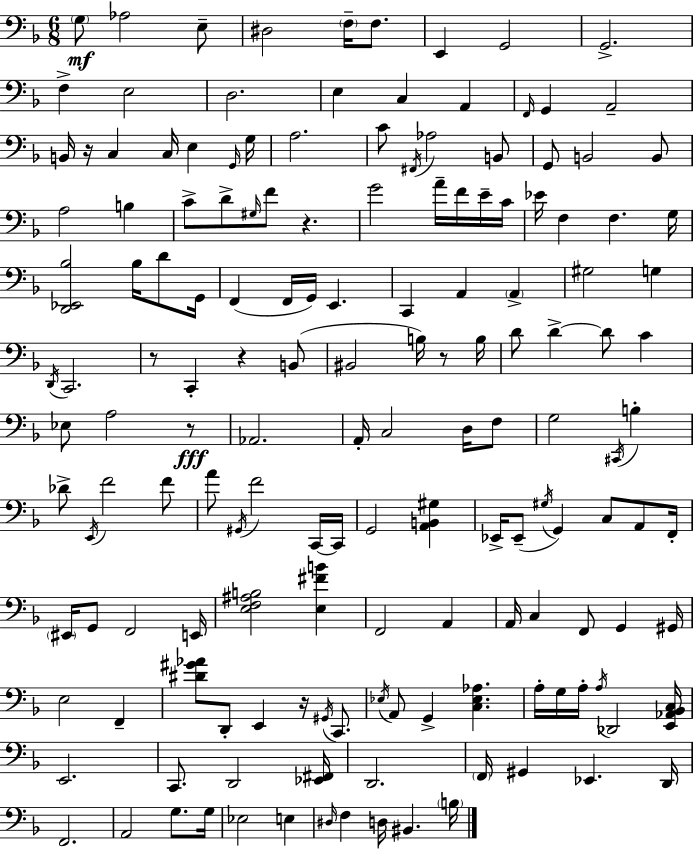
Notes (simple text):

G3/e Ab3/h E3/e D#3/h F3/s F3/e. E2/q G2/h G2/h. F3/q E3/h D3/h. E3/q C3/q A2/q {F2/s} G2/q A2/h B2/s R/s C3/q C3/s E3/q {G2/s} G3/s A3/h. C4/e {F#2/s} Ab3/h B2/e G2/e B2/h B2/e A3/h B3/q C4/e D4/e {G#3/s} F4/e R/q. G4/h A4/s F4/s E4/s C4/s Eb4/s F3/q F3/q. G3/s [D2,Eb2,Bb3]/h Bb3/s D4/e G2/s F2/q F2/s G2/s E2/q. C2/q A2/q A2/q G#3/h G3/q {D2/s} C2/h. R/e C2/q R/q B2/e B#2/h B3/s R/e B3/s D4/e D4/q D4/e C4/q Eb3/e A3/h R/e Ab2/h. A2/s C3/h D3/s F3/e G3/h {C#2/s} B3/q Db4/e {E2/s} F4/h F4/e A4/e {G#2/s} F4/h C2/s C2/s G2/h [A2,B2,G#3]/q Eb2/s Eb2/e {G#3/s} G2/q C3/e A2/e F2/s E#2/s G2/e F2/h E2/s [E3,F3,A#3,B3]/h [E3,F#4,B4]/q F2/h A2/q A2/s C3/q F2/e G2/q G#2/s E3/h F2/q [D#4,G#4,Ab4]/e D2/e E2/q R/s {G#2/s} C2/e. {Eb3/s} A2/e G2/q [C3,Eb3,Ab3]/q. A3/s G3/s A3/s {A3/s} Db2/h [E2,Ab2,Bb2,C3]/s E2/h. C2/e. D2/h [Eb2,F#2]/s D2/h. F2/s G#2/q Eb2/q. D2/s F2/h. A2/h G3/e. G3/s Eb3/h E3/q {D#3/s} F3/q D3/s B#2/q. B3/s